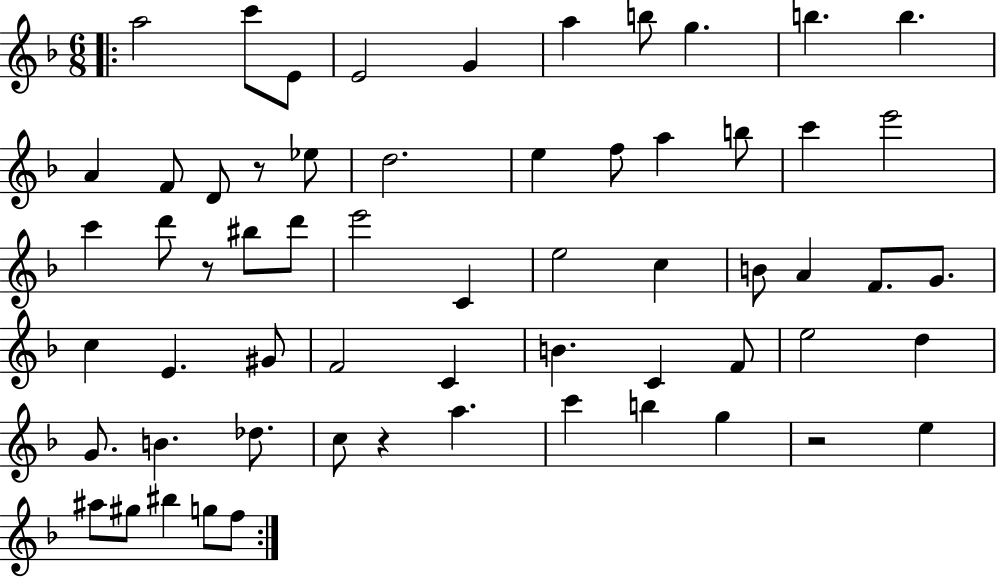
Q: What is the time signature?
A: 6/8